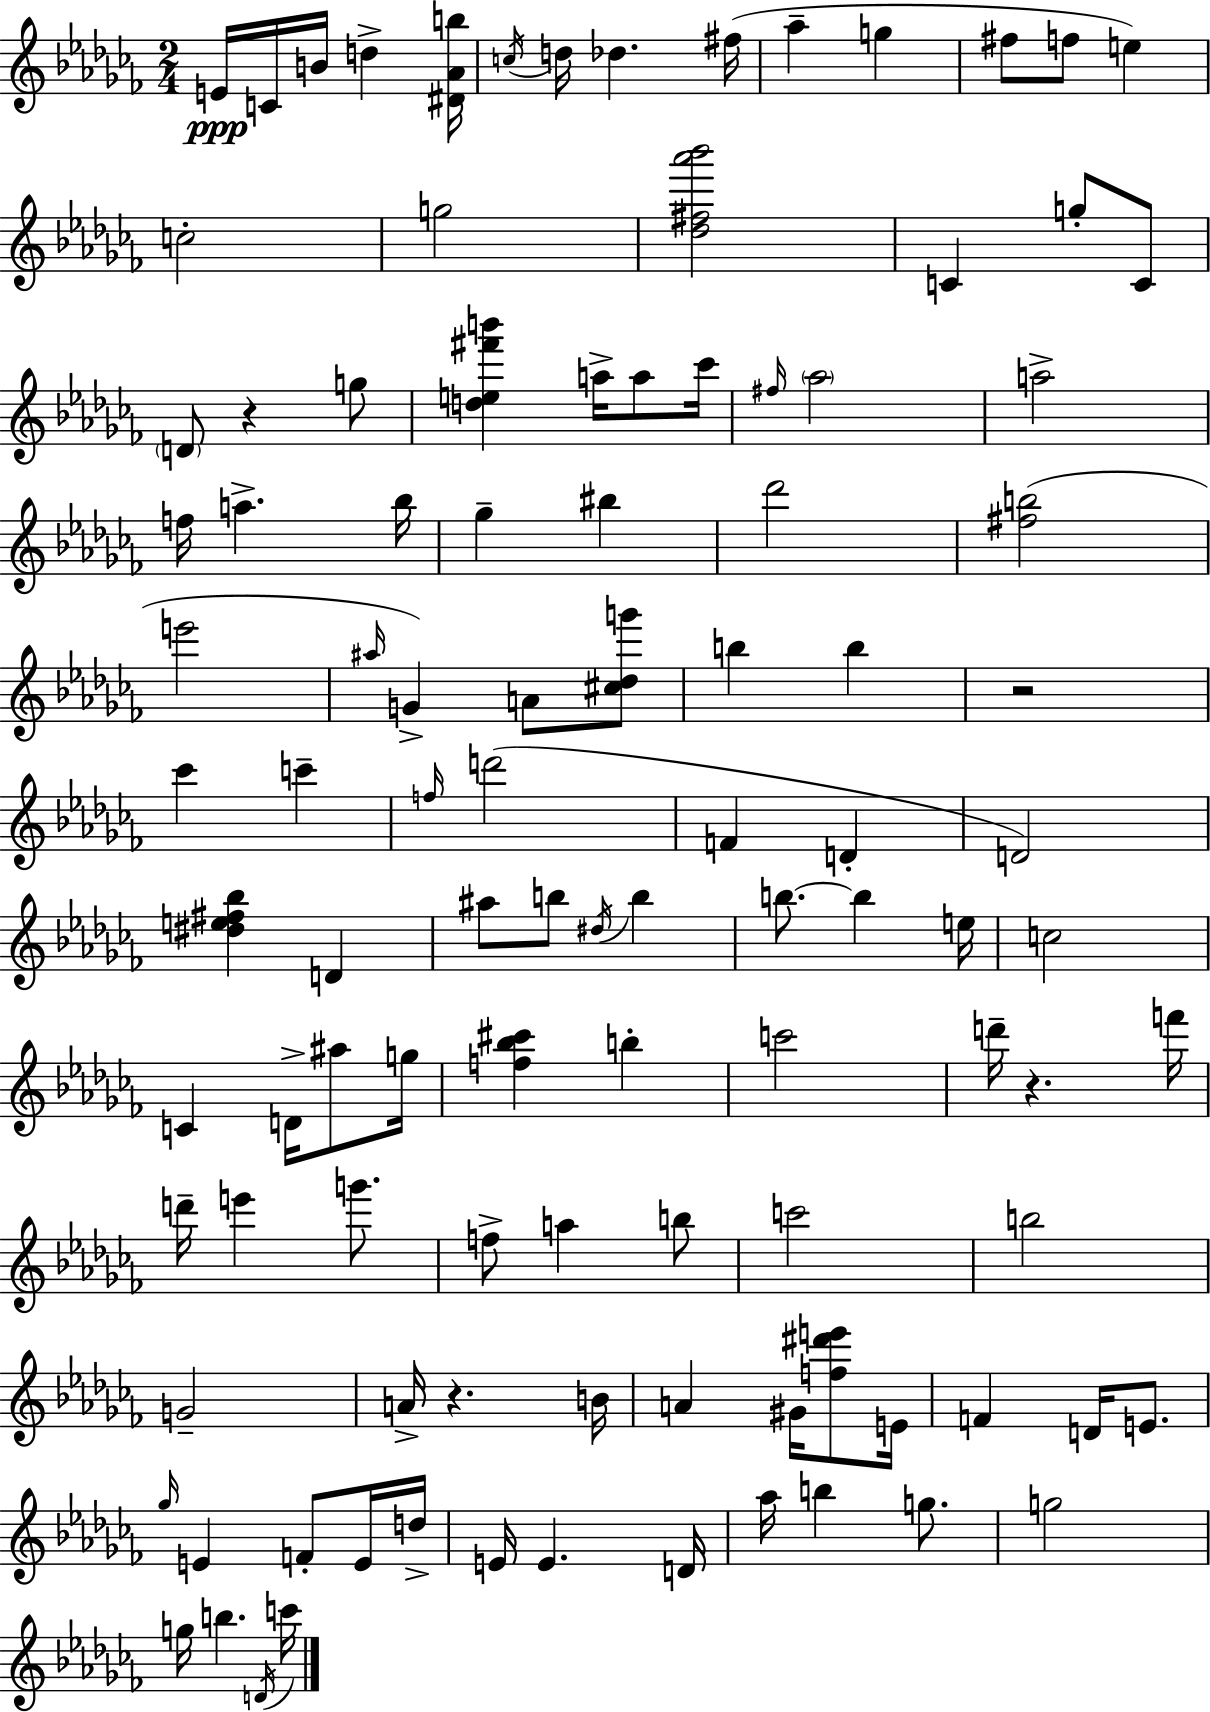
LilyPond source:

{
  \clef treble
  \numericTimeSignature
  \time 2/4
  \key aes \minor
  e'16\ppp c'16 b'16 d''4-> <dis' aes' b''>16 | \acciaccatura { c''16 } d''16 des''4. fis''16( | aes''4-- g''4 | fis''8 f''8 e''4) | \break c''2-. | g''2 | <des'' fis'' aes''' bes'''>2 | c'4 g''8-. c'8 | \break \parenthesize d'8 r4 g''8 | <d'' e'' fis''' b'''>4 a''16-> a''8 ces'''16 | \grace { fis''16 } \parenthesize aes''2 | a''2-> | \break f''16 a''4.-> bes''16 | ges''4-- bis''4 | des'''2 | <fis'' b''>2( | \break e'''2 | \grace { ais''16 }) g'4-> a'8 <cis'' des'' g'''>8 | b''4 b''4 | r2 | \break ces'''4 c'''4-- | \grace { f''16 } d'''2( | f'4 d'4-. | d'2) | \break <dis'' e'' fis'' bes''>4 d'4 | ais''8 b''8 \acciaccatura { dis''16 } b''4 | b''8.~ b''4 e''16 | c''2 | \break c'4 d'16-> ais''8 g''16 | <f'' bes'' cis'''>4 b''4-. | c'''2 | d'''16-- r4. f'''16 | \break d'''16-- e'''4 g'''8. | f''8-> a''4 b''8 | c'''2 | b''2 | \break g'2-- | a'16-> r4. b'16 | a'4 gis'16 <f'' dis''' e'''>8 e'16 | f'4 d'16 e'8. | \break \grace { ges''16 } e'4 f'8-. e'16 d''16-> | e'16 e'4. d'16 | aes''16 b''4 g''8. | g''2 | \break g''16 b''4. \acciaccatura { d'16 } c'''16 | \bar "|."
}